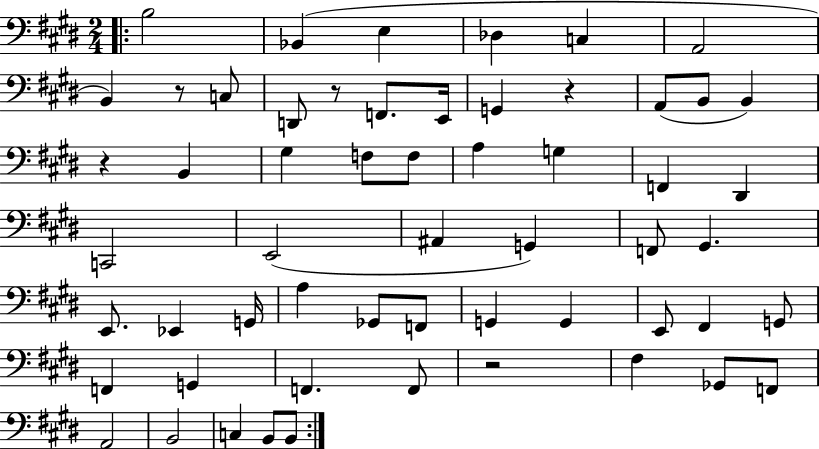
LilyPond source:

{
  \clef bass
  \numericTimeSignature
  \time 2/4
  \key e \major
  \repeat volta 2 { \bar ".|:" b2 | bes,4( e4 | des4 c4 | a,2 | \break b,4) r8 c8 | d,8 r8 f,8. e,16 | g,4 r4 | a,8( b,8 b,4) | \break r4 b,4 | gis4 f8 f8 | a4 g4 | f,4 dis,4 | \break c,2 | e,2( | ais,4 g,4) | f,8 gis,4. | \break e,8. ees,4 g,16 | a4 ges,8 f,8 | g,4 g,4 | e,8 fis,4 g,8 | \break f,4 g,4 | f,4. f,8 | r2 | fis4 ges,8 f,8 | \break a,2 | b,2 | c4 b,8 b,8 | }
}